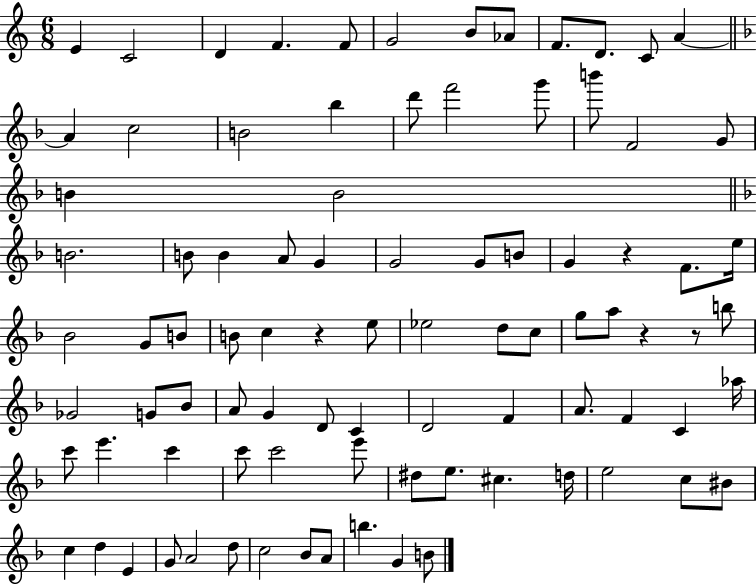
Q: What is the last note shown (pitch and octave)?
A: B4